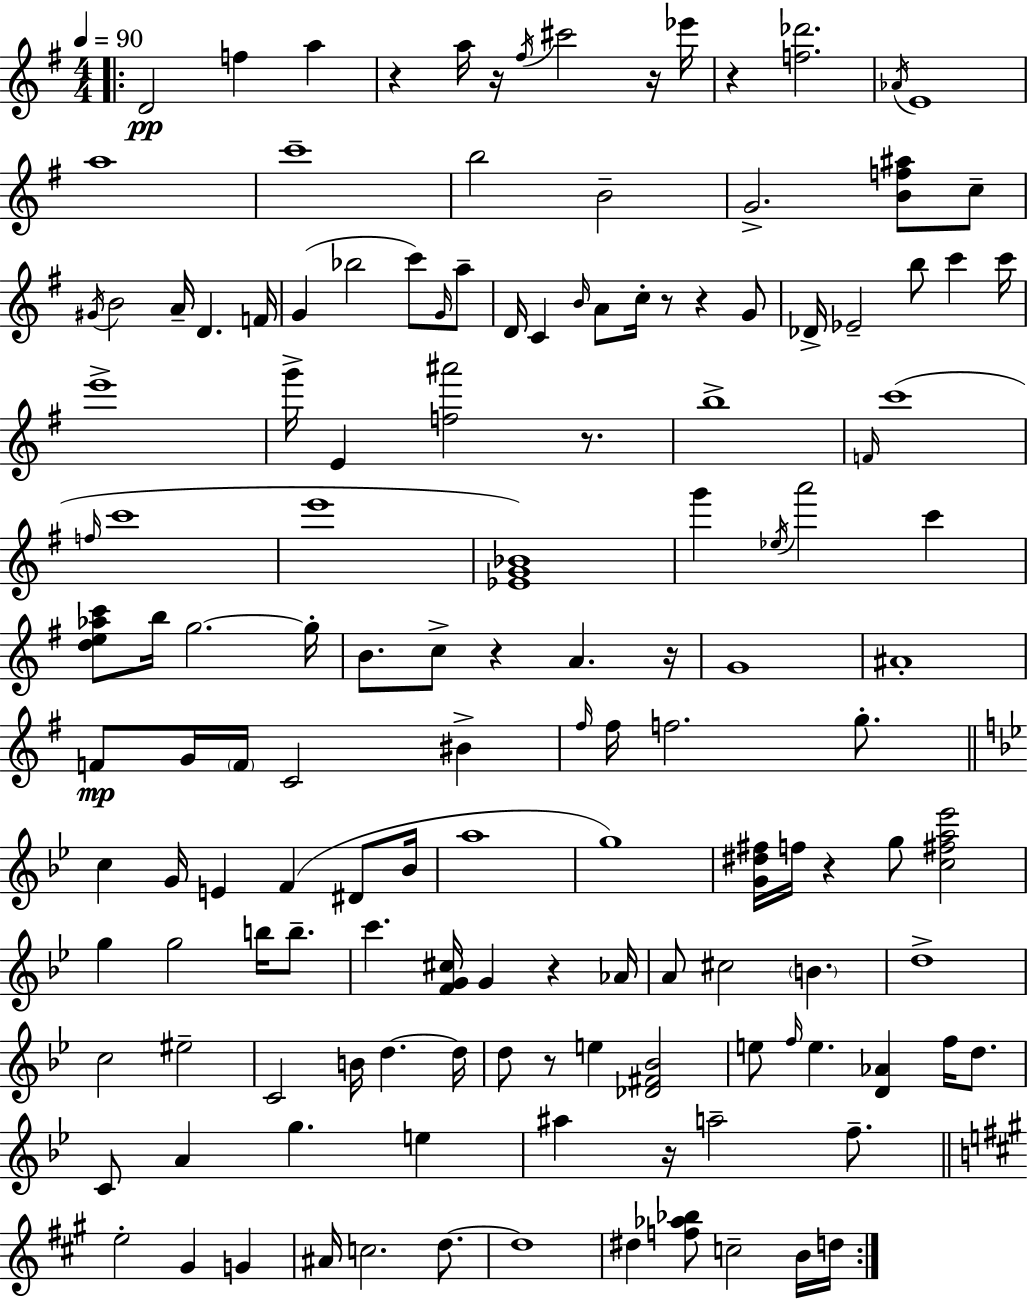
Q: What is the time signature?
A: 4/4